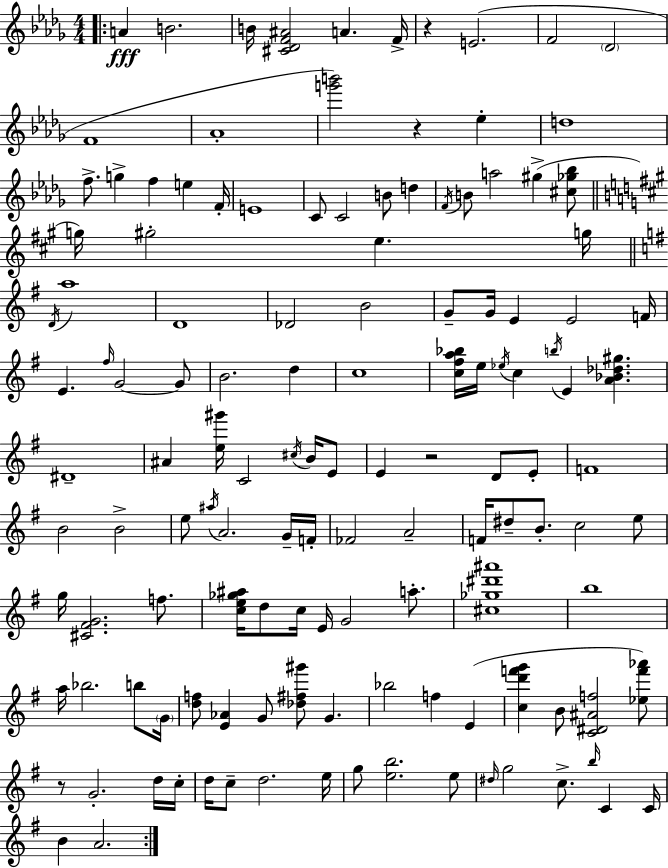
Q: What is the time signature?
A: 4/4